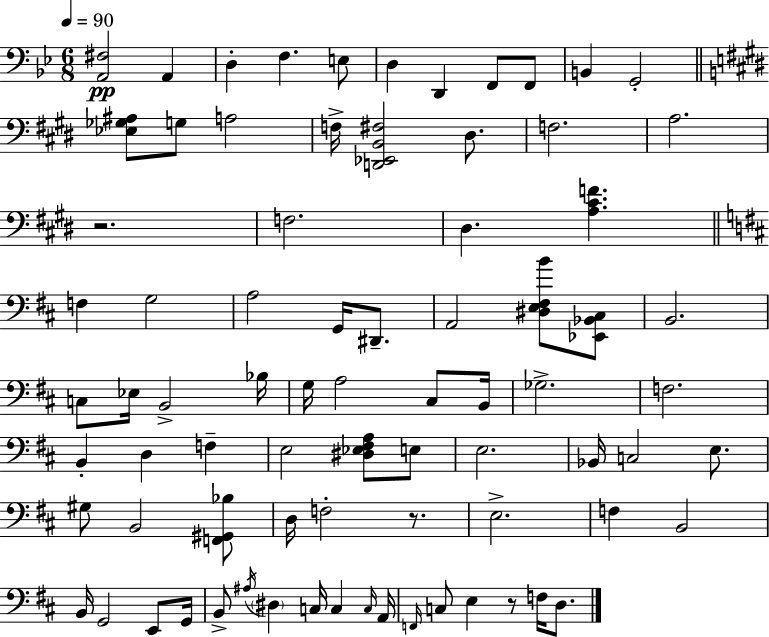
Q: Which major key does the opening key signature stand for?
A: Bb major